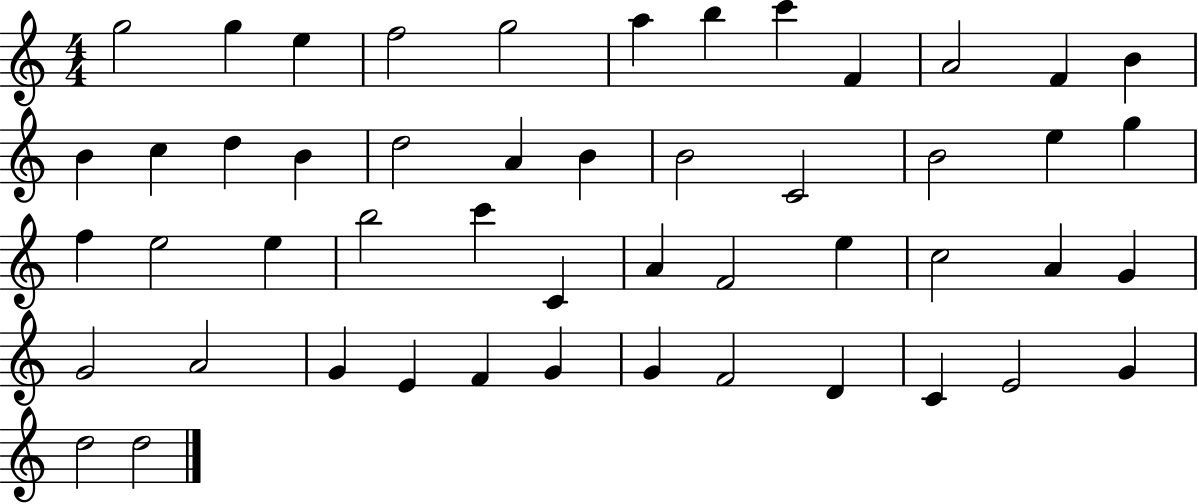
{
  \clef treble
  \numericTimeSignature
  \time 4/4
  \key c \major
  g''2 g''4 e''4 | f''2 g''2 | a''4 b''4 c'''4 f'4 | a'2 f'4 b'4 | \break b'4 c''4 d''4 b'4 | d''2 a'4 b'4 | b'2 c'2 | b'2 e''4 g''4 | \break f''4 e''2 e''4 | b''2 c'''4 c'4 | a'4 f'2 e''4 | c''2 a'4 g'4 | \break g'2 a'2 | g'4 e'4 f'4 g'4 | g'4 f'2 d'4 | c'4 e'2 g'4 | \break d''2 d''2 | \bar "|."
}